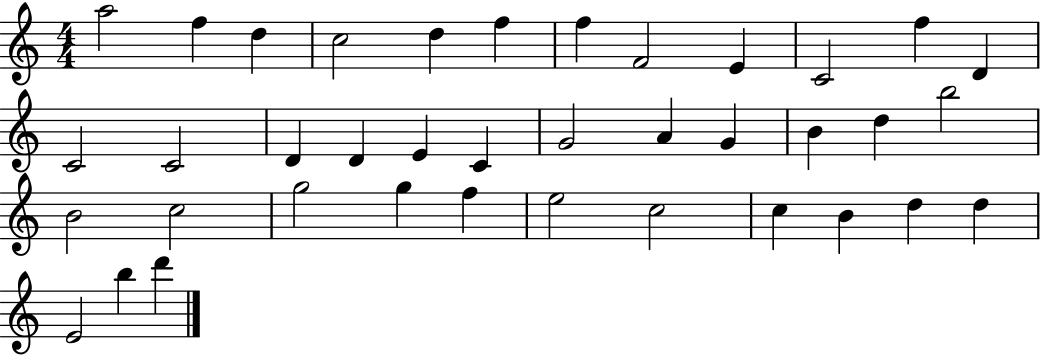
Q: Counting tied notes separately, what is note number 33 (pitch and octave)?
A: B4